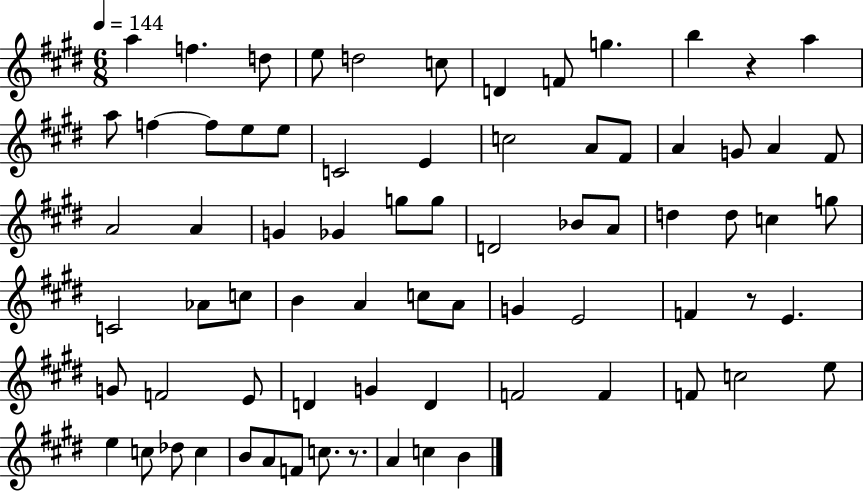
A5/q F5/q. D5/e E5/e D5/h C5/e D4/q F4/e G5/q. B5/q R/q A5/q A5/e F5/q F5/e E5/e E5/e C4/h E4/q C5/h A4/e F#4/e A4/q G4/e A4/q F#4/e A4/h A4/q G4/q Gb4/q G5/e G5/e D4/h Bb4/e A4/e D5/q D5/e C5/q G5/e C4/h Ab4/e C5/e B4/q A4/q C5/e A4/e G4/q E4/h F4/q R/e E4/q. G4/e F4/h E4/e D4/q G4/q D4/q F4/h F4/q F4/e C5/h E5/e E5/q C5/e Db5/e C5/q B4/e A4/e F4/e C5/e. R/e. A4/q C5/q B4/q